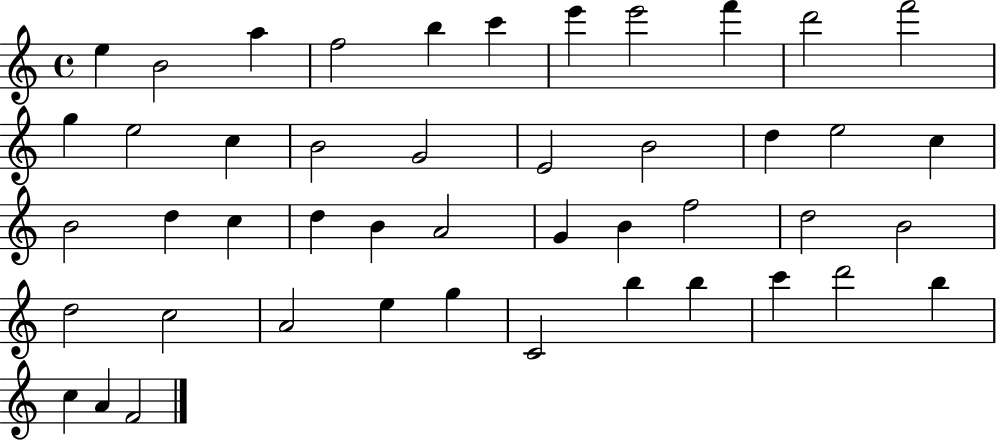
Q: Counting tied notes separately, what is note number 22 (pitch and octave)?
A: B4